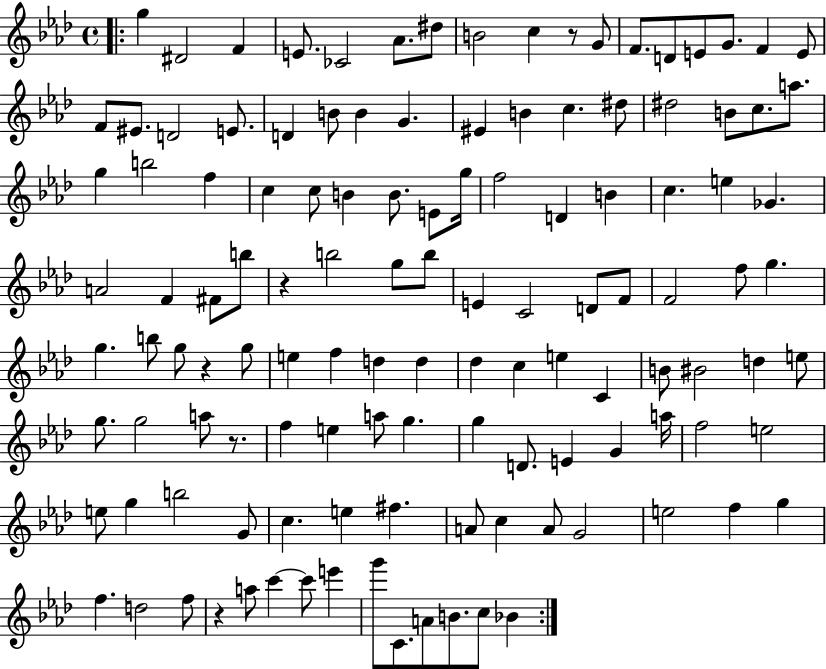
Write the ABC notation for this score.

X:1
T:
M:C
L:1/8
K:Ab
|: g2 ^D4 F2 | =E3/2 _C4 A3/2 ^d | =B4 c2 z G | F3/2 =D =E G3/2 F2 =E |
F ^E3/2 =D4 =E3/2 | =D2 =B =B2 G3 | ^E2 =B2 c3 ^d | ^d4 =B c3/2 =a3/2 |
g2 =b4 f2 | c2 c =B2 =B3/2 =E g/2 | f4 =D2 =B2 | c3 =e2 _G3 |
=A4 F2 ^F =b | z2 =b4 g =b | =E2 C4 =D F | F4 f g3 |
g3 =b g z2 g | =e2 f2 =d2 =d2 | d2 c2 =e2 C2 | =B ^B4 =d2 =e |
g3/2 g4 =a z3/2 | f2 =e2 =a g3 | g2 =D3/2 =E2 G2 =a/2 | f4 =e4 |
=e g2 =b4 G | c3 =e2 ^f3 | =A c2 =A G4 | =e4 f2 g2 |
f3 =d4 f | z2 =a c'2- c' =e'2 | g' C3/2 =A =B3/2 c _B2 :|